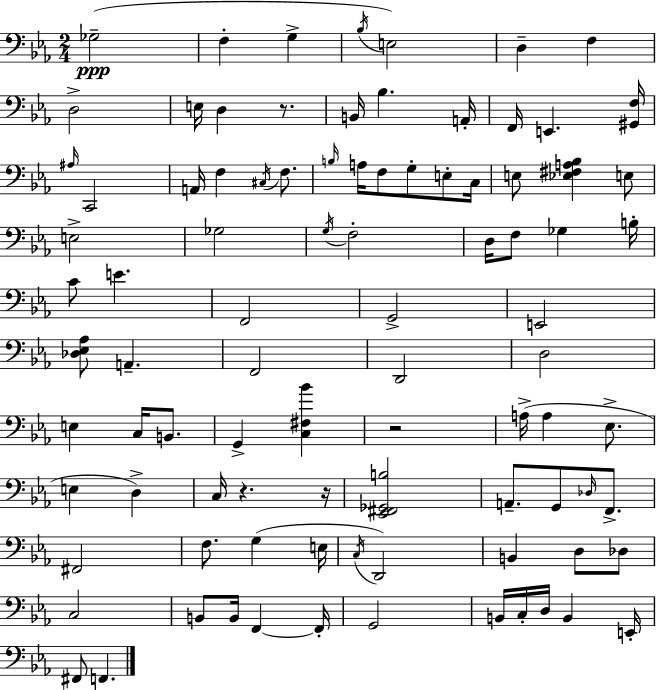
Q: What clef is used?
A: bass